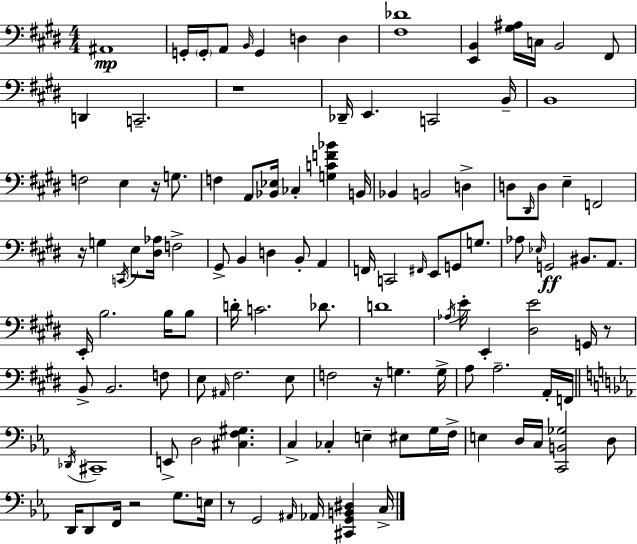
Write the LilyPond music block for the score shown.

{
  \clef bass
  \numericTimeSignature
  \time 4/4
  \key e \major
  ais,1\mp | g,16-. \parenthesize g,16-. a,8 \grace { b,16 } g,4 d4 d4 | <fis des'>1 | <e, b,>4 <gis ais>16 c16 b,2 fis,8 | \break d,4 c,2.-- | r1 | des,16-- e,4. c,2 b,16-- | b,1 | \break f2 e4 r16 g8. | f4 a,8 <bes, ees>16 ces4-. <g c' f' bes'>4 b,16 | bes,4 b,2 d4-> | d8 \grace { dis,16 } d8 e4-- f,2 | \break r16 g4 \acciaccatura { c,16 } e8 <dis aes>16 f2-> | gis,8-> b,4 d4 b,8-. a,4 | f,16 c,2 \grace { fis,16 } e,8 g,8 g8. | aes8 \grace { ees16 } g,2\ff bis,8. a,8. | \break e,16-. b2. b16 b8 | d'16-. c'2. des'8. | d'1 | \acciaccatura { aes16 } e'16-. e,4-. <dis e'>2 g,16 r8 | \break b,8-> b,2. f8 | e8 \grace { ais,16 } fis2. e8 | f2 r16 g4. g16-> | a8 a2.-- a,16-. f,16 | \break \bar "||" \break \key ees \major \acciaccatura { des,16 } cis,1-- | e,8-> d2 <cis f gis>4. | c4-> ces4-. e4-- eis8 g16 f16-> | e4 d16 c16 <c, b, ges>2 d8 | \break d,16 d,8 f,16 r2 g8. e16 | r8 g,2 \grace { ais,16 } aes,16 <cis, g, b, dis>4 c16-> | \bar "|."
}